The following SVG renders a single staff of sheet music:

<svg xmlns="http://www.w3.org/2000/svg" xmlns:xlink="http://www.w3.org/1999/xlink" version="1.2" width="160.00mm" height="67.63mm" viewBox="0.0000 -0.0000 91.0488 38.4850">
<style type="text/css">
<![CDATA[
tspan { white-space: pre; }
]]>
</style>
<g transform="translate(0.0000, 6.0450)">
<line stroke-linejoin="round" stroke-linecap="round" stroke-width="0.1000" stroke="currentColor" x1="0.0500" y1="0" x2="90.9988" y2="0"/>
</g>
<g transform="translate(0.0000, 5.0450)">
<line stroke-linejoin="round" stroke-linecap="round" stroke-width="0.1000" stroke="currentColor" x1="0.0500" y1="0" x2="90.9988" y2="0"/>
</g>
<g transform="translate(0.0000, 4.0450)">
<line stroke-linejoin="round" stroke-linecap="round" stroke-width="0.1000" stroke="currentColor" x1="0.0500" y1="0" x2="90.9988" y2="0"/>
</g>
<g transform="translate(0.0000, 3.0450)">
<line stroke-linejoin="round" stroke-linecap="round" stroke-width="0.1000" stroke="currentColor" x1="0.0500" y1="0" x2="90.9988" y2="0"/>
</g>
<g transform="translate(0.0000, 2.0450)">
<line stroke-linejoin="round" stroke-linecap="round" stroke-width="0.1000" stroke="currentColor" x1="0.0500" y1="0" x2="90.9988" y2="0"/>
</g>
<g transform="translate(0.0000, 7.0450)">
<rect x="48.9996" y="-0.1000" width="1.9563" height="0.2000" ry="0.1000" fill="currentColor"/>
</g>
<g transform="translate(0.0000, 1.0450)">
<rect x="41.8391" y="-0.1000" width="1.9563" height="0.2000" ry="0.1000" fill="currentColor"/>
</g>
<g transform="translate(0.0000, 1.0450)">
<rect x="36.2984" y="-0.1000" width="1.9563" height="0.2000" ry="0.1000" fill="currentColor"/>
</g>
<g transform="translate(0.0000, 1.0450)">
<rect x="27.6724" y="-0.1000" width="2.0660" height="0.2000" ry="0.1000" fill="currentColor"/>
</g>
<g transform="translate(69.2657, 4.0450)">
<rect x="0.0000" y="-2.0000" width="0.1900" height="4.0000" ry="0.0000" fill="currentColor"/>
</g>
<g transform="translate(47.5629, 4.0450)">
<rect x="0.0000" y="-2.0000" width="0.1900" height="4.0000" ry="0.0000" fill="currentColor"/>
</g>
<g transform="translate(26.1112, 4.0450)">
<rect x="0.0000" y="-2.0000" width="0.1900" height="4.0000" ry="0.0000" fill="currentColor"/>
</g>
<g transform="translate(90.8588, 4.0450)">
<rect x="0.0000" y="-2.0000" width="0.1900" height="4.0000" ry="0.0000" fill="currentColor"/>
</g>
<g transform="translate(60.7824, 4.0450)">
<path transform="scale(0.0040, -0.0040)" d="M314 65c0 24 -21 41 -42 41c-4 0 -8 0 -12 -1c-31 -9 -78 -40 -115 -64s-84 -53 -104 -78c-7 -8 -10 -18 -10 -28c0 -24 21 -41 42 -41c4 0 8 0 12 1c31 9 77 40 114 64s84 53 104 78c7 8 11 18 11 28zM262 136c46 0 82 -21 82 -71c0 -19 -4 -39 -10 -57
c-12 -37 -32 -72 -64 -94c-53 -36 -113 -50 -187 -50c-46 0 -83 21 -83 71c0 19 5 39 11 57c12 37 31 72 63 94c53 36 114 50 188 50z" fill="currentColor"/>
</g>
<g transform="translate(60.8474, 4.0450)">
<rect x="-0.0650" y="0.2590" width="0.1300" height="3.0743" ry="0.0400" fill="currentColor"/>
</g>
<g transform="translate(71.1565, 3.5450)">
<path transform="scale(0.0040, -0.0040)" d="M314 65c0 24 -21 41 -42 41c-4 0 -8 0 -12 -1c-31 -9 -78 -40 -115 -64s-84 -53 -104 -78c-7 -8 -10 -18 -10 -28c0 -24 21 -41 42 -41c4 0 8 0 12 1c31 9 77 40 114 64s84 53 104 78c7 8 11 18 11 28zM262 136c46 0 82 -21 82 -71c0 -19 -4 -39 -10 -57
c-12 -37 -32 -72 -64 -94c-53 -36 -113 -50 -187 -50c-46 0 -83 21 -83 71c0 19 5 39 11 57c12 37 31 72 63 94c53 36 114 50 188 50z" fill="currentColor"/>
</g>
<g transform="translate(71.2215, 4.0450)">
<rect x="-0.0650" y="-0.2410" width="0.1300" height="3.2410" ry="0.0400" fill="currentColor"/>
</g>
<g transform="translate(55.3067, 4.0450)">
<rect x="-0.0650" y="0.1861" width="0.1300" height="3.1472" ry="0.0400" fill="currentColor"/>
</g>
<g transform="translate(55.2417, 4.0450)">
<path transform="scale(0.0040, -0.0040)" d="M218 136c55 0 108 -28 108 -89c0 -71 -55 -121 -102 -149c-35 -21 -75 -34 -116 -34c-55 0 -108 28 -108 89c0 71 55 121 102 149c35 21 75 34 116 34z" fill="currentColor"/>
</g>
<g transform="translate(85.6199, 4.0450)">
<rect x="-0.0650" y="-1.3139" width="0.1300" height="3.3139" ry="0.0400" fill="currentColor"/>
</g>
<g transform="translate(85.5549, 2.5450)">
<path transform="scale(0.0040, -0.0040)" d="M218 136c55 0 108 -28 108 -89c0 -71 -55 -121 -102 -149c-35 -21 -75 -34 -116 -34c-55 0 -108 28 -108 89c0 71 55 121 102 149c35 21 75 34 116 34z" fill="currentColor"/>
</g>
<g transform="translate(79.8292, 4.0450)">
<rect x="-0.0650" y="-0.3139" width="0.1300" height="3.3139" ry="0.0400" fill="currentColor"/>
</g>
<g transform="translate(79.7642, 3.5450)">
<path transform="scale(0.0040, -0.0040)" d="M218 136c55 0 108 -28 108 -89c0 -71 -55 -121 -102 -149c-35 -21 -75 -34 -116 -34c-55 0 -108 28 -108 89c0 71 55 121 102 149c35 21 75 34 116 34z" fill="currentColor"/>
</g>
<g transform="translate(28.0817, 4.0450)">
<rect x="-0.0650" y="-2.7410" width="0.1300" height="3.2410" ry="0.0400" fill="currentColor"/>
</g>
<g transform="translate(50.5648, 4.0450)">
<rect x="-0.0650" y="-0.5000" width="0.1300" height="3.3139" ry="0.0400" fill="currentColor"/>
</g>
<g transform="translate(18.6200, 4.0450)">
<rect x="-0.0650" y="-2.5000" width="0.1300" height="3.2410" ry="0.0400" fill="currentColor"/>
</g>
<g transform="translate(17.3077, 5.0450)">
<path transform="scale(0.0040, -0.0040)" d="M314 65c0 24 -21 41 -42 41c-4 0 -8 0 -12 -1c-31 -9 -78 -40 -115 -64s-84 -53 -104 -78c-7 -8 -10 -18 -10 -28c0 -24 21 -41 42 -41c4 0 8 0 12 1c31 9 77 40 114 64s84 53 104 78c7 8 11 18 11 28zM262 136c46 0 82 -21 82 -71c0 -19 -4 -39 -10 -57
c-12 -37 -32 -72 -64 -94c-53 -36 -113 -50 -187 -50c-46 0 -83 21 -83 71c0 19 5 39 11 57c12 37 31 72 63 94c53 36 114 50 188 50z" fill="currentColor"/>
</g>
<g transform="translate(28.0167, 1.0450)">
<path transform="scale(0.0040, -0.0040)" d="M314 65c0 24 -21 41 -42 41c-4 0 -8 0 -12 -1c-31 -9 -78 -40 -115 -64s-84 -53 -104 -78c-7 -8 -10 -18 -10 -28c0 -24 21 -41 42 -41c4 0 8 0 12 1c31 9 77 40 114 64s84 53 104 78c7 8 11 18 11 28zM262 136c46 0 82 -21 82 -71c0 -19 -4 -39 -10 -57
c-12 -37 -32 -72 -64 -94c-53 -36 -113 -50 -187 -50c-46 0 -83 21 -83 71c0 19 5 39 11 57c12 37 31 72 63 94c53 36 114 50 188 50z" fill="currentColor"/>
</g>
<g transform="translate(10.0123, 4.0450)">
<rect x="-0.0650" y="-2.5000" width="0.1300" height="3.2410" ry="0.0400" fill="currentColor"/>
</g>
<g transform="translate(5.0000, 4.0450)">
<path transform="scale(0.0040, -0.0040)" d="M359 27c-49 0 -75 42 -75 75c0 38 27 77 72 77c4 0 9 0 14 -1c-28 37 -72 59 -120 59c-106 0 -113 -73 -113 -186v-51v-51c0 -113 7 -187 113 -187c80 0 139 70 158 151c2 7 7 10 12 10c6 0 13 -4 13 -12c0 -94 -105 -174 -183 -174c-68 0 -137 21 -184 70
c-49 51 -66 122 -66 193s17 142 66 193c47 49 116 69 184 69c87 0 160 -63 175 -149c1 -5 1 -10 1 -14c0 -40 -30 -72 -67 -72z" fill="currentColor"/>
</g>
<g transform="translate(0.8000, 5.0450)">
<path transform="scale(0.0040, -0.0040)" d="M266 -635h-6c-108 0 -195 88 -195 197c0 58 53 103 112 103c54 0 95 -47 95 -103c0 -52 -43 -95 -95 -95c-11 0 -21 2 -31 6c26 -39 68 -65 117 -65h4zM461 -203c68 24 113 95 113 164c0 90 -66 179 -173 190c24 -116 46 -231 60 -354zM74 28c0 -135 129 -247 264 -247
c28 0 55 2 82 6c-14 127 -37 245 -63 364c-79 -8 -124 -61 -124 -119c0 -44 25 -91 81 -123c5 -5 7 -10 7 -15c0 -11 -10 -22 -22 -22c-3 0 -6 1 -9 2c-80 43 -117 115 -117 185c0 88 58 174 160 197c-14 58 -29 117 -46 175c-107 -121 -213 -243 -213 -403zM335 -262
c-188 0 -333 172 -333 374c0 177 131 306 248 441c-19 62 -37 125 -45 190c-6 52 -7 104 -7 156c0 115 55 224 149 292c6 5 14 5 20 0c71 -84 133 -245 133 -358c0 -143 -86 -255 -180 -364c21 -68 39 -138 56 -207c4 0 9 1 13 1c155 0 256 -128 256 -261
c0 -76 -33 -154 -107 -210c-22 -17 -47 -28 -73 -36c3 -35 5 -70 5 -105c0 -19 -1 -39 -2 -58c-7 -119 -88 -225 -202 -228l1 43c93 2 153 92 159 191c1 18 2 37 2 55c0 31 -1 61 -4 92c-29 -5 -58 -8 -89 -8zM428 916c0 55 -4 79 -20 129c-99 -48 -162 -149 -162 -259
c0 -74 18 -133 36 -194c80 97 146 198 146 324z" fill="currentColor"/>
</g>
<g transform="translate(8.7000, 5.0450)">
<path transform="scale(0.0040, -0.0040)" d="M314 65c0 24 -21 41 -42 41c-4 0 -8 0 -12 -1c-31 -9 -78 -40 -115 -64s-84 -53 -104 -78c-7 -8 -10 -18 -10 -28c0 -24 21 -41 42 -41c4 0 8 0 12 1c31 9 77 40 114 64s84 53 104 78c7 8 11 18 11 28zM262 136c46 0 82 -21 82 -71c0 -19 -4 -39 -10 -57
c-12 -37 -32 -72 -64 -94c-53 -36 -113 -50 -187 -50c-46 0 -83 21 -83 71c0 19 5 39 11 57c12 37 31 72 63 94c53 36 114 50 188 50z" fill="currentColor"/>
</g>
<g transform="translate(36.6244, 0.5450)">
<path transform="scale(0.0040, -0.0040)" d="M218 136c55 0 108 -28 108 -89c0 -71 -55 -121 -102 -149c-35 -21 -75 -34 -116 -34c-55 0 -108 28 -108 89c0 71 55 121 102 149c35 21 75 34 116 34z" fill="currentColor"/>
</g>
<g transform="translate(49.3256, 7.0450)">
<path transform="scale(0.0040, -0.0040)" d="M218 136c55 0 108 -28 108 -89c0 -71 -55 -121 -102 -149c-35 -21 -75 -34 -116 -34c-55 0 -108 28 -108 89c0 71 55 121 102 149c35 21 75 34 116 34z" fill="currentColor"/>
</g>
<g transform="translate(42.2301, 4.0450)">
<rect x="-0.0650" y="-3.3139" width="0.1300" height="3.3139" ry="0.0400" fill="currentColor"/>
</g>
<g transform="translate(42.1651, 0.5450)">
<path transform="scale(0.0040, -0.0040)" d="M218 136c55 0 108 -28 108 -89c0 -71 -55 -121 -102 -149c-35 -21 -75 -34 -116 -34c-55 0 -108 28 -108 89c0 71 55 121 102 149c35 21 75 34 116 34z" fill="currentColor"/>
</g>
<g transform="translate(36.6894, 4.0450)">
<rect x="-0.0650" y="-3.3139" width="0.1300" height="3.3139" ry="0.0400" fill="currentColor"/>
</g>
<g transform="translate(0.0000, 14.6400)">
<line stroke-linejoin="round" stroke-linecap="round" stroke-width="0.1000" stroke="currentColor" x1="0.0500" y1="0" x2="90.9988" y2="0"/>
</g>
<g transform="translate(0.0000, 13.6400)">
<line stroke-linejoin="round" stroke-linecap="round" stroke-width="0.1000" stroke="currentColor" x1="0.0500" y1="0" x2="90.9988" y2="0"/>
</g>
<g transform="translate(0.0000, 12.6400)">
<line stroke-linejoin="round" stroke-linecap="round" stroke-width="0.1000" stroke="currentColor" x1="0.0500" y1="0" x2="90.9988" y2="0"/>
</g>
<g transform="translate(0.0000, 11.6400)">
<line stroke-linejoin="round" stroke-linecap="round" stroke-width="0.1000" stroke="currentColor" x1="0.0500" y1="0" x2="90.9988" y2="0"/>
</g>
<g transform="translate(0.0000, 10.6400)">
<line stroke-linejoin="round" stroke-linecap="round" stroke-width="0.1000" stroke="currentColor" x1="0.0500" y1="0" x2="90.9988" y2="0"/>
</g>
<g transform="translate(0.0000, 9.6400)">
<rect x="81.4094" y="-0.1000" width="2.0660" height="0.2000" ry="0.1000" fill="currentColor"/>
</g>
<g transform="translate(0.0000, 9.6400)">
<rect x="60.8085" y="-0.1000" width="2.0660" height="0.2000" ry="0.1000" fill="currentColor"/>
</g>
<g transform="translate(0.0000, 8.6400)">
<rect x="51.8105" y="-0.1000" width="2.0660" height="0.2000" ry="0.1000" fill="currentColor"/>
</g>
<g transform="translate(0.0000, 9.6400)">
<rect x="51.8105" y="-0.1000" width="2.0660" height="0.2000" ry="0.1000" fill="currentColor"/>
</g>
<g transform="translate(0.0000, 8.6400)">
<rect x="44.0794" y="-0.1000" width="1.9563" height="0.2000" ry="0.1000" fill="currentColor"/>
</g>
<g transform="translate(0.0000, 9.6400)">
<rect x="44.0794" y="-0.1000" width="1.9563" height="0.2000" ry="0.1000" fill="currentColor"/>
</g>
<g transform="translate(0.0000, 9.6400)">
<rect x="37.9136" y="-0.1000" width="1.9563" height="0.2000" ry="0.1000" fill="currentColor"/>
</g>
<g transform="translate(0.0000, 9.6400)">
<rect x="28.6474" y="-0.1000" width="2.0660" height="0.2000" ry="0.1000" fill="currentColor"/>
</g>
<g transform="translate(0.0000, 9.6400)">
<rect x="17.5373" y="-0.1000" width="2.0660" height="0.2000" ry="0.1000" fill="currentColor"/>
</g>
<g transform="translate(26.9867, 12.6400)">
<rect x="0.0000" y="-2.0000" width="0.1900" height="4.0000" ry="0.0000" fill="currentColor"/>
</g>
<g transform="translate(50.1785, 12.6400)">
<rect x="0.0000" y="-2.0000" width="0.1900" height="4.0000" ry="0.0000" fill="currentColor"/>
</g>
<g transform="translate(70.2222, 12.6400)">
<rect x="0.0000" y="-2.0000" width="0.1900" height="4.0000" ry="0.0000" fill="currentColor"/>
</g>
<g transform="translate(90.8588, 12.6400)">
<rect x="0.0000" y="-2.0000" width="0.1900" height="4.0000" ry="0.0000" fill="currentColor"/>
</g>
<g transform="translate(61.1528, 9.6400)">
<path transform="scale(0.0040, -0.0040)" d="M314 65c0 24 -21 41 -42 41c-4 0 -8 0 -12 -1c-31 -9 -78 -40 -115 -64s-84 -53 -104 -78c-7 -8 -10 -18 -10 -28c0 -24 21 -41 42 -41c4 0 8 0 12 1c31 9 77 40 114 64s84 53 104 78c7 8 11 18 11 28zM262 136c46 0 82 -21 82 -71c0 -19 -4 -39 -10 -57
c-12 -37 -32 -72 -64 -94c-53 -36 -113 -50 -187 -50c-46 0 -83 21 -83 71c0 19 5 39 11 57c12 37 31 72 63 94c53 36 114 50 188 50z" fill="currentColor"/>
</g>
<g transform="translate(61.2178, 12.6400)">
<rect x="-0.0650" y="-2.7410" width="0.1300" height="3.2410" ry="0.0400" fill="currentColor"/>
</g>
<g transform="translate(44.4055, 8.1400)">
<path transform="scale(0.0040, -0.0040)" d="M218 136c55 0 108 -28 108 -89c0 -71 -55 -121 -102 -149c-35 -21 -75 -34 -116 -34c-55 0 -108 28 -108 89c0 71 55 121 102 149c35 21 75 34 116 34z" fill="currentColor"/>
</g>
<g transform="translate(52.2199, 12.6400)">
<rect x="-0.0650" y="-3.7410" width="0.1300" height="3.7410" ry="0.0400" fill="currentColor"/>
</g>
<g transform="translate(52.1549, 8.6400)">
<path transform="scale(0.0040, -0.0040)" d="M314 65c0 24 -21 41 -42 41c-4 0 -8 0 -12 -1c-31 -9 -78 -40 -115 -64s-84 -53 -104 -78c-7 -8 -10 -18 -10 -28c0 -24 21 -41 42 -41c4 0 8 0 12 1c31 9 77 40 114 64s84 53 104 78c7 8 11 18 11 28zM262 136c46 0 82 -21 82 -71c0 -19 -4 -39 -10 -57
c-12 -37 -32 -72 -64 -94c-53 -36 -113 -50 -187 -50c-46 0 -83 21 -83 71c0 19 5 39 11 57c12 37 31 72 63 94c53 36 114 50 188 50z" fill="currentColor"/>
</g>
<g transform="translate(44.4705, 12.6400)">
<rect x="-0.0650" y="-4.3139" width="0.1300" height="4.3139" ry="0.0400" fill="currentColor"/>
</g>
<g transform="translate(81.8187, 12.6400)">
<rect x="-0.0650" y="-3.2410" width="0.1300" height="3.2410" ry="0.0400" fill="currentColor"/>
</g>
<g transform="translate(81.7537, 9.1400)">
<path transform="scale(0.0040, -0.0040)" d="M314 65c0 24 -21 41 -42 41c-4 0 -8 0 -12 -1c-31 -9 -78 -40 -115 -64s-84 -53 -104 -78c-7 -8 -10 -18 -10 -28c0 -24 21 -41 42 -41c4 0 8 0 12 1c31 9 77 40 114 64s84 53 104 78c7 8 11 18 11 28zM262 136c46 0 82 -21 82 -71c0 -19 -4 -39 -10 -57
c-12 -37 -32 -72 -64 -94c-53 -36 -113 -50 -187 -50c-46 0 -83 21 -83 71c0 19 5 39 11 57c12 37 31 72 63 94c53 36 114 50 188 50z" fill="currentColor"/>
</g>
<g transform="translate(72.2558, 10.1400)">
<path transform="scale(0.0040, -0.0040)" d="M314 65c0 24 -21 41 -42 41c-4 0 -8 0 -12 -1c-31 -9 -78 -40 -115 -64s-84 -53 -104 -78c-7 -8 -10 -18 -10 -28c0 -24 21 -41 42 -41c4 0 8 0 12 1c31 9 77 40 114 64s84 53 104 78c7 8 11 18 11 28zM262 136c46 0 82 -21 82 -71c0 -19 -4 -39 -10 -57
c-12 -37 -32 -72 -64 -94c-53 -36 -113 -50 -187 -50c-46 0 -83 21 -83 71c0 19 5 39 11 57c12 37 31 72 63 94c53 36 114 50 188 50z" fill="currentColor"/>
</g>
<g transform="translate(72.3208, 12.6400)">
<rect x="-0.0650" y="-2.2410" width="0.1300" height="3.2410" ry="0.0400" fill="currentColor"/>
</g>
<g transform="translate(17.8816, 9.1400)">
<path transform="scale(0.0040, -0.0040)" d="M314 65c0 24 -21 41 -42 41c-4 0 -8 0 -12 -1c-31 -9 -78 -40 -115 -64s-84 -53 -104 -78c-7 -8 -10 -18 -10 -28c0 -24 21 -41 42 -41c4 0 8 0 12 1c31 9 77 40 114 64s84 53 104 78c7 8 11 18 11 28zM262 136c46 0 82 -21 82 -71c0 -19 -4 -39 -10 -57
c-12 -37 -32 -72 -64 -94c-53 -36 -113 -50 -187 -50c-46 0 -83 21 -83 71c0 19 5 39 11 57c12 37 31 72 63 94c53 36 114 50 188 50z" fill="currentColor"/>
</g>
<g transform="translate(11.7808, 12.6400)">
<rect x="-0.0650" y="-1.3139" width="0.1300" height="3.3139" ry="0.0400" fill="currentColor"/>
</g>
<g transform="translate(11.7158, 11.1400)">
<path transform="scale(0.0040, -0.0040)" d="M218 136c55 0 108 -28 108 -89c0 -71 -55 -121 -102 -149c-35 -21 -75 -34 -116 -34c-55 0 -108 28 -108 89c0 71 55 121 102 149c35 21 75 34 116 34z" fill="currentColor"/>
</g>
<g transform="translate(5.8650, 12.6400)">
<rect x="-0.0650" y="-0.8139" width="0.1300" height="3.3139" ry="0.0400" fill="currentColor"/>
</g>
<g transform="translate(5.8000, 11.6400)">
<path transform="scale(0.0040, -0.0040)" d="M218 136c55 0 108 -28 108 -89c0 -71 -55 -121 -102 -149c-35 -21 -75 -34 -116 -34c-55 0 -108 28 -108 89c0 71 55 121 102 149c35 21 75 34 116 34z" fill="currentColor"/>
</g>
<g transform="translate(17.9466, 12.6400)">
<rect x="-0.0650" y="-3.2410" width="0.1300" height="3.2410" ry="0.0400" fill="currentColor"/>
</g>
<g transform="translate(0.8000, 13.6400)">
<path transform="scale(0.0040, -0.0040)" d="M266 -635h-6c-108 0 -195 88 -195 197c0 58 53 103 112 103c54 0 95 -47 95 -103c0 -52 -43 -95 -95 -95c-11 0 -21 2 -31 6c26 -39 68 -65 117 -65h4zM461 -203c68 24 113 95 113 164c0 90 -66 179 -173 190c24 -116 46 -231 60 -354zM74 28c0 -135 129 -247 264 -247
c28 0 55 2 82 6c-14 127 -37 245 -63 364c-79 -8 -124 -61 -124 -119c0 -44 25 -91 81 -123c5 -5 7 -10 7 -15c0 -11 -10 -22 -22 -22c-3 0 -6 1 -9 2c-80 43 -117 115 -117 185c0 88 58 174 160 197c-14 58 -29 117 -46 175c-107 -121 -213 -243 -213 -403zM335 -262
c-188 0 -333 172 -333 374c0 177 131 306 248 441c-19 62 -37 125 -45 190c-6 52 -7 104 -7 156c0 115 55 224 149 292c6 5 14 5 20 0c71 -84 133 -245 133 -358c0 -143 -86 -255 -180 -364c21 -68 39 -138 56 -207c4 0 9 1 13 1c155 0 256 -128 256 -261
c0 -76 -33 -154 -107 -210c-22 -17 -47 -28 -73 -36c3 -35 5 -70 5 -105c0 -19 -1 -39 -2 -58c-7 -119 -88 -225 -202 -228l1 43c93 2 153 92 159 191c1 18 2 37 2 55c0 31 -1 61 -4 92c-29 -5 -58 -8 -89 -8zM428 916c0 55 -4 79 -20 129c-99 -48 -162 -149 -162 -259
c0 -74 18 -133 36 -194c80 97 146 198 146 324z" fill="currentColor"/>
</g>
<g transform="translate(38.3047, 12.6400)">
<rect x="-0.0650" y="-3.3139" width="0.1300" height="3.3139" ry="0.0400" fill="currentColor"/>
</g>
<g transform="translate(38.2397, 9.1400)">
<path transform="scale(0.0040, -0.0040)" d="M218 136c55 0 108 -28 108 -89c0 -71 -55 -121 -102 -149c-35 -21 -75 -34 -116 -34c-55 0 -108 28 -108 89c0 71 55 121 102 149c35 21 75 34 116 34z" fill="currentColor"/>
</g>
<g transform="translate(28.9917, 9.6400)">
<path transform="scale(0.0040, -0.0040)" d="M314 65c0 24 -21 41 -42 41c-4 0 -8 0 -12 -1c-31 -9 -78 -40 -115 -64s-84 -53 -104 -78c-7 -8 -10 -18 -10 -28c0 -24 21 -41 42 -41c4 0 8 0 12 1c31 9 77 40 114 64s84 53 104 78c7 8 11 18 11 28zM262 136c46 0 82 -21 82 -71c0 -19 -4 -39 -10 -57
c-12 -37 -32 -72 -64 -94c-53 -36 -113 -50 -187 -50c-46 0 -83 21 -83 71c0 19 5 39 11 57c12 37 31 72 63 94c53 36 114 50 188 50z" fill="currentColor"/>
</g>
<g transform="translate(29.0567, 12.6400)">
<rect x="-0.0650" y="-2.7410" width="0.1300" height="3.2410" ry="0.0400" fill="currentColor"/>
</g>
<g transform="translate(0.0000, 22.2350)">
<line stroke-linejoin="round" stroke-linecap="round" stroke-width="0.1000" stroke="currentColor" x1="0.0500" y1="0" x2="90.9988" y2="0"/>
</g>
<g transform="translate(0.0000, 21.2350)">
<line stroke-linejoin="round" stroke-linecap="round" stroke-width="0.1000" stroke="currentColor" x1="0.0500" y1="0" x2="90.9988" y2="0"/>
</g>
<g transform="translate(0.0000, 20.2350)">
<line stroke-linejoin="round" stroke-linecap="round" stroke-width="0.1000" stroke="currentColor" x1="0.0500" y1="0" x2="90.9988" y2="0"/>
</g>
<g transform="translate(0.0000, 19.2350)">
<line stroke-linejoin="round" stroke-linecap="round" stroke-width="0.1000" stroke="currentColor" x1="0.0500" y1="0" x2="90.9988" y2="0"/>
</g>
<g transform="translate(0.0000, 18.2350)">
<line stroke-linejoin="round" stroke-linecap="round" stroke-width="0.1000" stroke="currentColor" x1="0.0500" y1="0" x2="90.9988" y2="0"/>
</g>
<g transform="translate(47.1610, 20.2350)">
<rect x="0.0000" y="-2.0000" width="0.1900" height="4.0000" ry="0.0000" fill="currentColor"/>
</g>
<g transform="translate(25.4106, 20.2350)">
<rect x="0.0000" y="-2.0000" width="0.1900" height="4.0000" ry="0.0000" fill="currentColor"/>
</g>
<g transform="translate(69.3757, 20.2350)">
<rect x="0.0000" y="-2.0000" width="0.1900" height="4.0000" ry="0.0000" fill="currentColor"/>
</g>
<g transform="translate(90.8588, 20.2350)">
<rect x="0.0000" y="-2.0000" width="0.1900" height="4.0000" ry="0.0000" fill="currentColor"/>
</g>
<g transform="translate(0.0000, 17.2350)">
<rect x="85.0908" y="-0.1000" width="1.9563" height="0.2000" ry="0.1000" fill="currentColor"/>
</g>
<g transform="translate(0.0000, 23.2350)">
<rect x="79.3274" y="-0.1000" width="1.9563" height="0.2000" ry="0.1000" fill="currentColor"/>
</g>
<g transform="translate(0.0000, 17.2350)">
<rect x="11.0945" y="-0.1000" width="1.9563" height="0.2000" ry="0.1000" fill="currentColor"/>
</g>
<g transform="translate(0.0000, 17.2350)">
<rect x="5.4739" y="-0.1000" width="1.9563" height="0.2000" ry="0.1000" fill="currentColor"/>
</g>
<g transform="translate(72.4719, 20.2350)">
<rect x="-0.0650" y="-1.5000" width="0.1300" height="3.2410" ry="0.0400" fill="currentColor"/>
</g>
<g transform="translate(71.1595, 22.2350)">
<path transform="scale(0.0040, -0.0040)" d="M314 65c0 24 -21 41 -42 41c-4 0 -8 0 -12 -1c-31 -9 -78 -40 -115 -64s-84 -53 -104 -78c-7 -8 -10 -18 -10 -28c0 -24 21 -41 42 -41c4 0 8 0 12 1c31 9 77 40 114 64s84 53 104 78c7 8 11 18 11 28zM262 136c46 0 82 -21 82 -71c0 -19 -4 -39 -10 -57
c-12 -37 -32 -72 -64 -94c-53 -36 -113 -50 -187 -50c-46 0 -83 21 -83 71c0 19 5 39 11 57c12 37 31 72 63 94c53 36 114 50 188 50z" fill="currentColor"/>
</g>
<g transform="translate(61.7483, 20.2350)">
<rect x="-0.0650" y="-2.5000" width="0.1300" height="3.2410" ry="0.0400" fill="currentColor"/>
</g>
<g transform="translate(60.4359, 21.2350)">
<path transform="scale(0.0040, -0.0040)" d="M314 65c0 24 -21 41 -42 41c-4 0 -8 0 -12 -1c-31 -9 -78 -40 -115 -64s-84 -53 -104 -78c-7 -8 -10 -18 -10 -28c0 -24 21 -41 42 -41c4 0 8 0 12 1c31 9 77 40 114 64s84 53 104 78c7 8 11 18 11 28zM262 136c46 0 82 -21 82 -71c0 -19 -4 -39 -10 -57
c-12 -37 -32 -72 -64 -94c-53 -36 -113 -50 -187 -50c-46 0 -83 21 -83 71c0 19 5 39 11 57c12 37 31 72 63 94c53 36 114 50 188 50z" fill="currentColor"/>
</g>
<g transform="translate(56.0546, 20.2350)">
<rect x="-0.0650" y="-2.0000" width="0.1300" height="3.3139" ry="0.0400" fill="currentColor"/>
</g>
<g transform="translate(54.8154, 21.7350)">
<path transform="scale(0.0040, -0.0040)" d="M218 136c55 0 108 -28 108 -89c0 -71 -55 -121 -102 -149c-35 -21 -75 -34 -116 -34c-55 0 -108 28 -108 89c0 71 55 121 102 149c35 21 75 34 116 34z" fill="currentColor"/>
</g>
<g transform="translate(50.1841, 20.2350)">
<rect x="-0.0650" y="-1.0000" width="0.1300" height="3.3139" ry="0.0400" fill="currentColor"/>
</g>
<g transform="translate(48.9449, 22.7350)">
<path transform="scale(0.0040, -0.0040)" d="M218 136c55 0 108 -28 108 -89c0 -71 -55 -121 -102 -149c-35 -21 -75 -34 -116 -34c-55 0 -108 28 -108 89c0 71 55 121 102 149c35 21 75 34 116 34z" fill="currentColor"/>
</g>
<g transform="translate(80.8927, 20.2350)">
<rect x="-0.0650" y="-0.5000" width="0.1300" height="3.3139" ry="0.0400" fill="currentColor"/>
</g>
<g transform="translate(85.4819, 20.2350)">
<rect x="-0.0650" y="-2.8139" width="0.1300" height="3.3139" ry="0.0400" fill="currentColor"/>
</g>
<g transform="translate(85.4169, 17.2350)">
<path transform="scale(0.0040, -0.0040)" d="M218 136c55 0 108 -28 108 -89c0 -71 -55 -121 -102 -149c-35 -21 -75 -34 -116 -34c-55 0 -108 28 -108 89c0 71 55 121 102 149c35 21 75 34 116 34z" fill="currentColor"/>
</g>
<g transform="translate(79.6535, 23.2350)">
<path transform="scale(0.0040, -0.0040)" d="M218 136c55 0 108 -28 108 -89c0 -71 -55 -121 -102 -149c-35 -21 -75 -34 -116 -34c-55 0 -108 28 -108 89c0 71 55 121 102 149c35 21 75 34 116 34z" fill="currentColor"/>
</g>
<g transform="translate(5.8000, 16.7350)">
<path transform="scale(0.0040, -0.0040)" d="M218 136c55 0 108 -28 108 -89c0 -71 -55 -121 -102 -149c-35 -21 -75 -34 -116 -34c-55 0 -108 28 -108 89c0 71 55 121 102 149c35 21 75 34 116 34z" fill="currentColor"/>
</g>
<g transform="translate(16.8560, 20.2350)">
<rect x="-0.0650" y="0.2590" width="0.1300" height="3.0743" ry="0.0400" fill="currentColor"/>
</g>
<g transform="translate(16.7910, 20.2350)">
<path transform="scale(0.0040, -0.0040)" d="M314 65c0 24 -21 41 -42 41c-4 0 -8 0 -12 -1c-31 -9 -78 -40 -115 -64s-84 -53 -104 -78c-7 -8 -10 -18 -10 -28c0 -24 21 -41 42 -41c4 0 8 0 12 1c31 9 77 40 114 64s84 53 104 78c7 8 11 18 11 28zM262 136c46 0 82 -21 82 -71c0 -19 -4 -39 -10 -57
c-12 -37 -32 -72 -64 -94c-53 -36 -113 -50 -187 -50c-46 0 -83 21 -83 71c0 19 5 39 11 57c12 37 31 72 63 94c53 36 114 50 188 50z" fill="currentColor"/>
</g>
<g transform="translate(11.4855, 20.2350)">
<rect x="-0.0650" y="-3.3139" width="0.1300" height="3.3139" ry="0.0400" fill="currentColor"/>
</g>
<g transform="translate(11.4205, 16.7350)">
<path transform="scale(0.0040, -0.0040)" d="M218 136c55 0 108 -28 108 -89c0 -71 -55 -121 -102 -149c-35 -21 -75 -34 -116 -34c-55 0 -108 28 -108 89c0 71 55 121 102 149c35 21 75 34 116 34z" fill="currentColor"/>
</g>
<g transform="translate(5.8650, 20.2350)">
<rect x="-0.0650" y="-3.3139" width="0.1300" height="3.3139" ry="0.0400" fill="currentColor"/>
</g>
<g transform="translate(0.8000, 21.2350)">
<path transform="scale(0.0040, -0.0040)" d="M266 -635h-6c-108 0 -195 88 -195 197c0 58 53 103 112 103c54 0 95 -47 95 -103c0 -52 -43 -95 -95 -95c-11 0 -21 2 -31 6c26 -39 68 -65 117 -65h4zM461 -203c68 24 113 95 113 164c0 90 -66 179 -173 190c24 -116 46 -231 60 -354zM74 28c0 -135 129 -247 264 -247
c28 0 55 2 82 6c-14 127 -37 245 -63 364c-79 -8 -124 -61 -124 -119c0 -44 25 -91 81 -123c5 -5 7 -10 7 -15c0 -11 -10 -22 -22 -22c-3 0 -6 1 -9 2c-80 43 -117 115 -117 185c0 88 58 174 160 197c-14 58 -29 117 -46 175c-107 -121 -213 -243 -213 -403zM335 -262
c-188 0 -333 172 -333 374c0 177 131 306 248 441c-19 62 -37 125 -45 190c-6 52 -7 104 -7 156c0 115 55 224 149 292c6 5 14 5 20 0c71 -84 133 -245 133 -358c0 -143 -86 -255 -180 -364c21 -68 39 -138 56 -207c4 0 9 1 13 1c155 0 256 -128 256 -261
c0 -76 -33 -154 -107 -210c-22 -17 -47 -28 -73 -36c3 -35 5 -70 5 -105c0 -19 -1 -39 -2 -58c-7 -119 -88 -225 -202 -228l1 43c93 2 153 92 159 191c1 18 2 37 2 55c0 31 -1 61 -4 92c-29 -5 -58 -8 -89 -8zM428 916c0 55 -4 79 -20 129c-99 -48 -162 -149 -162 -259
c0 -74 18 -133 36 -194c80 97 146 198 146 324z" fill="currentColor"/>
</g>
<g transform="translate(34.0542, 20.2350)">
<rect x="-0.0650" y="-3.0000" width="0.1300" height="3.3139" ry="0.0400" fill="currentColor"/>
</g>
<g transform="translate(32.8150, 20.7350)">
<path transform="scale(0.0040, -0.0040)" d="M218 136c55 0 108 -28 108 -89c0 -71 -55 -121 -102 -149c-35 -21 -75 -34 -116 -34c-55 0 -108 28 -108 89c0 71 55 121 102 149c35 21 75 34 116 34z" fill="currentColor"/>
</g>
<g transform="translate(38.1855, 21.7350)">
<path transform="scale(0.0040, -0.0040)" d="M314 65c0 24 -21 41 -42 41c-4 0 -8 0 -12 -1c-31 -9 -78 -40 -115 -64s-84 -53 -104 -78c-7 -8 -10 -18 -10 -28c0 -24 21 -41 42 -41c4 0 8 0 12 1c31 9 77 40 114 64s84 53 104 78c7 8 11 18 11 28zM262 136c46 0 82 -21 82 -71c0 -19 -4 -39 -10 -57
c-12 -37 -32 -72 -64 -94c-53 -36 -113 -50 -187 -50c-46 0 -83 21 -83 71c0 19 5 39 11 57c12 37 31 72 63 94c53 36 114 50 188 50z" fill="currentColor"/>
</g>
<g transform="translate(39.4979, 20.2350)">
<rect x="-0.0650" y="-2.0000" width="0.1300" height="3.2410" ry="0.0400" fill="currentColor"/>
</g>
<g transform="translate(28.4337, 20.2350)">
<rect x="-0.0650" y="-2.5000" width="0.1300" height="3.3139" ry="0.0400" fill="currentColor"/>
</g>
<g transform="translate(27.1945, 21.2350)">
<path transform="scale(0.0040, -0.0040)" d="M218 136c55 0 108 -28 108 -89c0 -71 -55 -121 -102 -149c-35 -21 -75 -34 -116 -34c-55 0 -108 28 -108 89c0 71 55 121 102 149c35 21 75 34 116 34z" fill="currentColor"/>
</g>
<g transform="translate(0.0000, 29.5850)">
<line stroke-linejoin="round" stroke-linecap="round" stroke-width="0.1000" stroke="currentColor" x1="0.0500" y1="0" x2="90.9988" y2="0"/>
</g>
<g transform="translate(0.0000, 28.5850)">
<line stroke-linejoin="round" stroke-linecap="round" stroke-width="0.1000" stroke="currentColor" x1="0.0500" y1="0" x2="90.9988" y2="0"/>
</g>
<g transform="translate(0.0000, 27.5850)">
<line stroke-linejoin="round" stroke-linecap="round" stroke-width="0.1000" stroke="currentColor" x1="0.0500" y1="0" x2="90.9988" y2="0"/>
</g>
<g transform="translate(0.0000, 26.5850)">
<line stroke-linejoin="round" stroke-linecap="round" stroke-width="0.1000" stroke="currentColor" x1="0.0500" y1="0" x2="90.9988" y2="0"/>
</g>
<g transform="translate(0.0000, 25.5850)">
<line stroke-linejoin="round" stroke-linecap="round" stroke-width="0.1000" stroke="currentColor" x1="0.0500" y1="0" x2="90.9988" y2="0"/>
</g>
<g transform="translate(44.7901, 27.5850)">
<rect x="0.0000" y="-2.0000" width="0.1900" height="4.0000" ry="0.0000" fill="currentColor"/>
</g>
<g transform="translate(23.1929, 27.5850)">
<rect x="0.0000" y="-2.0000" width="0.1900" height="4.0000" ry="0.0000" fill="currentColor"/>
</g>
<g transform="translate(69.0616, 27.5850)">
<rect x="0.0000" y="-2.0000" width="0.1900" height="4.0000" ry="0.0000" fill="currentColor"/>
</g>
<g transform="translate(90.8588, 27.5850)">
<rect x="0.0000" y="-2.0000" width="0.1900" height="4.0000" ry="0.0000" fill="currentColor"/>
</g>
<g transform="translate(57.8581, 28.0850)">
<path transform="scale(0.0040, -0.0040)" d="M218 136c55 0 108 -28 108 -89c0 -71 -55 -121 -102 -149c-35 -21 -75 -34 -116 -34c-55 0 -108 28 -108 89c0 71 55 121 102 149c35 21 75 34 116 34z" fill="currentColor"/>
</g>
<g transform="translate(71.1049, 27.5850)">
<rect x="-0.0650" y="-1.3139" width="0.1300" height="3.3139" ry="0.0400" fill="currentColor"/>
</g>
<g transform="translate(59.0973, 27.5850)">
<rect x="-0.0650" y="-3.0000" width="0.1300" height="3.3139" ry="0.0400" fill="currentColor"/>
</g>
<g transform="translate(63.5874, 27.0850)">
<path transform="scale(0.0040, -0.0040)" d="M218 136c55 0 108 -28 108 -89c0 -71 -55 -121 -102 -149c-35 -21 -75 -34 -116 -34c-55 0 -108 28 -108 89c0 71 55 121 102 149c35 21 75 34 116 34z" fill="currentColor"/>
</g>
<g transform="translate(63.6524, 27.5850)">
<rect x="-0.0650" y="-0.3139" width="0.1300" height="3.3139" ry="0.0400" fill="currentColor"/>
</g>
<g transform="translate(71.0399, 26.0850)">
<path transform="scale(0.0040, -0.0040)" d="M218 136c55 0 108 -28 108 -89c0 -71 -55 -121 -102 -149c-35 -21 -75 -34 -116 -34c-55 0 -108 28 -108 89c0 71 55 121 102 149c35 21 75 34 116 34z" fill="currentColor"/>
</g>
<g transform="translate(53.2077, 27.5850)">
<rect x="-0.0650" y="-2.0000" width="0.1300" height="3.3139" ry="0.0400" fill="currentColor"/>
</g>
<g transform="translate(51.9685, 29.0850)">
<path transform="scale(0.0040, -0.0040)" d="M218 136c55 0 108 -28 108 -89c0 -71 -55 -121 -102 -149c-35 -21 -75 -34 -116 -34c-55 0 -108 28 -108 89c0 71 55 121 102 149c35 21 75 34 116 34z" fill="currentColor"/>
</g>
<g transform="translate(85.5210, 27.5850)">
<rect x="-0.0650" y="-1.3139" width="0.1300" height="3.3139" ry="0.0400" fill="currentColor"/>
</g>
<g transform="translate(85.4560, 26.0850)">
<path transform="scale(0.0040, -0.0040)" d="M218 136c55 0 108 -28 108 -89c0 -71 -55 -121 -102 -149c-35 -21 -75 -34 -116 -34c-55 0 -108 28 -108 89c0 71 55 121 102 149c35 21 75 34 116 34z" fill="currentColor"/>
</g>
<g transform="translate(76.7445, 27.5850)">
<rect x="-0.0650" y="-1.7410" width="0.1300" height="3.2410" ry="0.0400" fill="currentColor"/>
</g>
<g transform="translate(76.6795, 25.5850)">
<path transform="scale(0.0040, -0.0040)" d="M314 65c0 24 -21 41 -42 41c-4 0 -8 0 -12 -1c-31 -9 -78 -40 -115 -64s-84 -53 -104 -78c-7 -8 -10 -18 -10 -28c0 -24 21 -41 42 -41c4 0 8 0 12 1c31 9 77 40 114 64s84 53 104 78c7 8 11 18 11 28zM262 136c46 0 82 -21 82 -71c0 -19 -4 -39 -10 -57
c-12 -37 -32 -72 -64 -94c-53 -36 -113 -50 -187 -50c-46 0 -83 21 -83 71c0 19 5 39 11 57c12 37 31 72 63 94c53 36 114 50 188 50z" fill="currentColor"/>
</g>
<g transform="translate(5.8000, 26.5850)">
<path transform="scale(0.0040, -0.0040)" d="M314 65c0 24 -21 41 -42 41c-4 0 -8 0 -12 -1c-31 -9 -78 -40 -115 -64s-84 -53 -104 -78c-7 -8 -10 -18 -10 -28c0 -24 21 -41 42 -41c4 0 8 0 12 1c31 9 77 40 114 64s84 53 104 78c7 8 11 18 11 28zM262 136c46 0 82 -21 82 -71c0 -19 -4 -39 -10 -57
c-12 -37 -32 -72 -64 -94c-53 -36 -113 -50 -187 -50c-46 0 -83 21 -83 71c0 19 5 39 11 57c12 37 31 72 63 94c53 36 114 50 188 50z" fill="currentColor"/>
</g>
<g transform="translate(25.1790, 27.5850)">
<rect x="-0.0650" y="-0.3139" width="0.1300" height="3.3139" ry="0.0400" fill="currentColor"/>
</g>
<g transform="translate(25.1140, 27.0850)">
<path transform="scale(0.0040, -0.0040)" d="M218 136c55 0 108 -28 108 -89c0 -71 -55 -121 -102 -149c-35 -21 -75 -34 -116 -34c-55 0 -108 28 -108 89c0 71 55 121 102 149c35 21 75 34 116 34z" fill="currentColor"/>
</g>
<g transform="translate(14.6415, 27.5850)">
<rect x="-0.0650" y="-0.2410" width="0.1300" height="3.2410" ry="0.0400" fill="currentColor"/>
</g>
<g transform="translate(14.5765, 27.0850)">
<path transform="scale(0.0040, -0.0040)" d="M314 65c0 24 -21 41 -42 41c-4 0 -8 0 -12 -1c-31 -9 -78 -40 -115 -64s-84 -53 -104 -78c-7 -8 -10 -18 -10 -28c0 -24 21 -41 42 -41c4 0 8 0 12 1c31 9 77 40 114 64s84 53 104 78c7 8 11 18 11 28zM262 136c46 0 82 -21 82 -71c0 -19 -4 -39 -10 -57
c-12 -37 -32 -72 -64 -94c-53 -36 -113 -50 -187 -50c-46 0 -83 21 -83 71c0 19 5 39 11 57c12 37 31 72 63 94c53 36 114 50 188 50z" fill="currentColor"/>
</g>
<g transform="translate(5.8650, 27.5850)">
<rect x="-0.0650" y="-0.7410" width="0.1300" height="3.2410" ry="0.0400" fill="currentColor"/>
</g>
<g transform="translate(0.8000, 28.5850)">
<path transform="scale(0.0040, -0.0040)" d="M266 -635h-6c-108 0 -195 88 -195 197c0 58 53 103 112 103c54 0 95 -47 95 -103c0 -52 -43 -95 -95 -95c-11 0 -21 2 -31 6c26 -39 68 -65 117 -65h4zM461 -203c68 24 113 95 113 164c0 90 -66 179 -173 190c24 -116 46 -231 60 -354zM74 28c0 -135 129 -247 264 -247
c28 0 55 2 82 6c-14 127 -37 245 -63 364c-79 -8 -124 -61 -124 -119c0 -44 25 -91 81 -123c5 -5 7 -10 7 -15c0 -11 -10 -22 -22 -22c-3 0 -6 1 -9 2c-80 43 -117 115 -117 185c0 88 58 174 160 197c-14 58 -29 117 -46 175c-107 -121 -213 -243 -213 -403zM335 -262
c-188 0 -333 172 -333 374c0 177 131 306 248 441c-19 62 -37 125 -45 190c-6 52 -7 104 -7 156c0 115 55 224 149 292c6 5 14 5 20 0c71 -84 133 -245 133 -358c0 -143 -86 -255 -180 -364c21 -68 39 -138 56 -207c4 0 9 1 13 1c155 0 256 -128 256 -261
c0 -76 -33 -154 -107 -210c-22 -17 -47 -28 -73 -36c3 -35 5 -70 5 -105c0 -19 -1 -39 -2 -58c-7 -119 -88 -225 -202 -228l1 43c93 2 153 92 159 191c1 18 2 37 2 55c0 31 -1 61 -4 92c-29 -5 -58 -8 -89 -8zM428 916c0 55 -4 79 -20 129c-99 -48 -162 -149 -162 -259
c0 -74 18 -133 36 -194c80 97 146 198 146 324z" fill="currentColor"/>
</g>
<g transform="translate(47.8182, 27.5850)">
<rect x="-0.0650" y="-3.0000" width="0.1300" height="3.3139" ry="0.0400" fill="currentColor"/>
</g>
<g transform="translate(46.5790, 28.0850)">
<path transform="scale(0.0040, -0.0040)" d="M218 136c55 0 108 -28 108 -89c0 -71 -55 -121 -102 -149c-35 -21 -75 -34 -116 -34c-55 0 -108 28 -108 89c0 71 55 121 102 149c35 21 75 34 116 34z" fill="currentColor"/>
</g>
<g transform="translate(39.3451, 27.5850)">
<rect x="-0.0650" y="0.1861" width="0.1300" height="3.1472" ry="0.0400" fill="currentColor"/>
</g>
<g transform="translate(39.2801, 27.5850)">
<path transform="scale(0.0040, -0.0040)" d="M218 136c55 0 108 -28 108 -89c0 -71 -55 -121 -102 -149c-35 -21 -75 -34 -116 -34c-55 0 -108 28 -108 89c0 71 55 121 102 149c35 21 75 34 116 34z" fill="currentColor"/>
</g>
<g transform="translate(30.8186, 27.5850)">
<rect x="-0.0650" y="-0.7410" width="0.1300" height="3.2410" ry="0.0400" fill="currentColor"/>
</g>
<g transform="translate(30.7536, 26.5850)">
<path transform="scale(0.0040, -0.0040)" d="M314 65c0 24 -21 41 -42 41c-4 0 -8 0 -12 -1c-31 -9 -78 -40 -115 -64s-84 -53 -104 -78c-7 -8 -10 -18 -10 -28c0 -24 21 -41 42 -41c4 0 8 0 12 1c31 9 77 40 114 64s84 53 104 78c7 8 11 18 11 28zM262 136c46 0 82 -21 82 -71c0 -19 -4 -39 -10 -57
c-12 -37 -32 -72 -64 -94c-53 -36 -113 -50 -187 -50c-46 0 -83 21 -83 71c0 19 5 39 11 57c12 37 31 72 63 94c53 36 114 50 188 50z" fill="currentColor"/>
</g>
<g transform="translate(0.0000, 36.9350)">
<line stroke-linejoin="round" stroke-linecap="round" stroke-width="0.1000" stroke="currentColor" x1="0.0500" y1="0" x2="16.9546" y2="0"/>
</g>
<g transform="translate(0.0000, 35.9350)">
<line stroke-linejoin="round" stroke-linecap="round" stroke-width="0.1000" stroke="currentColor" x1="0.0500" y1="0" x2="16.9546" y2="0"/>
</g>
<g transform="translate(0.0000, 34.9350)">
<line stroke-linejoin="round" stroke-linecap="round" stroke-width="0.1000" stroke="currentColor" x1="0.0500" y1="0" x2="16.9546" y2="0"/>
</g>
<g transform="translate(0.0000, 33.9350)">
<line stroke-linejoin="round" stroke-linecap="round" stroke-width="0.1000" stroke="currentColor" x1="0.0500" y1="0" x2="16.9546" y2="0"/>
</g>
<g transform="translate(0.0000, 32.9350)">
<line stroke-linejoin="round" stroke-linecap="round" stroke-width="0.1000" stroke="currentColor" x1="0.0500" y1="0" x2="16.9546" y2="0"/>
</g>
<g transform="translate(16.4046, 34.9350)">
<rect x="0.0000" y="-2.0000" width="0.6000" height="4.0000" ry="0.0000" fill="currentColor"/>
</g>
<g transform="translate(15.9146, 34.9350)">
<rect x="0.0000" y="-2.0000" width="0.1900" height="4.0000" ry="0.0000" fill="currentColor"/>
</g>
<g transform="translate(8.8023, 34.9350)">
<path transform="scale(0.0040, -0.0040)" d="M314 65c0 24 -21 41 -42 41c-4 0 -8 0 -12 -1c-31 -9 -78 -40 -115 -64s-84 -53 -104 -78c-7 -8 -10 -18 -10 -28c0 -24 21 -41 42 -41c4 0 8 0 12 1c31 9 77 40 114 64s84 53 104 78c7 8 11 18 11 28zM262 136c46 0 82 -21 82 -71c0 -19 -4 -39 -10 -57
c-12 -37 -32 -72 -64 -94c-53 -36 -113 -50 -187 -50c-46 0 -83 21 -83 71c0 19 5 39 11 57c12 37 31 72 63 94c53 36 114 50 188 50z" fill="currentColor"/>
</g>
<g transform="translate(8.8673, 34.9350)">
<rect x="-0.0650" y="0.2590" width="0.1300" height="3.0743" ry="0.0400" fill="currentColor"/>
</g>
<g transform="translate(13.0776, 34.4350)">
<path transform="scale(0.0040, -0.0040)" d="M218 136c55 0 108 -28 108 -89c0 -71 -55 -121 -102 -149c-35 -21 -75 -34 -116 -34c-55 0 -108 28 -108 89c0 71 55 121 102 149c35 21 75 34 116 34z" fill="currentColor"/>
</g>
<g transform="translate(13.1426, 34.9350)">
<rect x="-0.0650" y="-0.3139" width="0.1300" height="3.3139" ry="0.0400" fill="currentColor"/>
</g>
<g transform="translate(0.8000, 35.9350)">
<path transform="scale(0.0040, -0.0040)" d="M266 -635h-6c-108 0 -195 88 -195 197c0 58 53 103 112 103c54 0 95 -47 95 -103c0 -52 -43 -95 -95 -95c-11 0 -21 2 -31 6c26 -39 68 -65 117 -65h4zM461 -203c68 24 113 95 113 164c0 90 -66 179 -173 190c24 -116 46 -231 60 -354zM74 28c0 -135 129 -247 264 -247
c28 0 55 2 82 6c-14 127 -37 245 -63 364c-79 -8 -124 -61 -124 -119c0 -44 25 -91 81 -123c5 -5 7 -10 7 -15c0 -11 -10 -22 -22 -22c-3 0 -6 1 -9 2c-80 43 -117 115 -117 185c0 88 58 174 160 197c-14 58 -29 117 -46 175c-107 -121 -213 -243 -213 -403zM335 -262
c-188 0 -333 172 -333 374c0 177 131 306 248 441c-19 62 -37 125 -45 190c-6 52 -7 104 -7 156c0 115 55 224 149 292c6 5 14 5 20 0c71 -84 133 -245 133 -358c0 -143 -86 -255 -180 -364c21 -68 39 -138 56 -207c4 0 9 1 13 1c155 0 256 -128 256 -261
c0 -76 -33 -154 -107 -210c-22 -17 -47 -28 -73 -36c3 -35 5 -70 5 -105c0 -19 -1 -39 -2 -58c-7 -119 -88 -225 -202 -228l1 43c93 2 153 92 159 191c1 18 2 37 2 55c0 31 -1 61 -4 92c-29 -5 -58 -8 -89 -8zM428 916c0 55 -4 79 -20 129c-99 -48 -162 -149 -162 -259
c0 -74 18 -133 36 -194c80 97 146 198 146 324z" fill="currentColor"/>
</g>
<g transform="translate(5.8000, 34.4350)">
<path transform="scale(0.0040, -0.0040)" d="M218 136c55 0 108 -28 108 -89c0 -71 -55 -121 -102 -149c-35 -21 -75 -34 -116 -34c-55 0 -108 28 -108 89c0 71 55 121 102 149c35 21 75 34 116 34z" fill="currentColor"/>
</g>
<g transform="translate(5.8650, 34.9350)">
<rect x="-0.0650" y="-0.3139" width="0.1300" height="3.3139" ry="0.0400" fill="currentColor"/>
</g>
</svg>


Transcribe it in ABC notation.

X:1
T:
M:C
L:1/8
K:C
G4 G4 | a4 b2 b2 | C2 B2 B4 | c4 c2 e2 |
d2 e2 b4 | a4 b2 d'2 | c'4 a4 | g4 b4 |
b2 b2 B4 | G2 A2 F4 | D2 F2 G4 | E4 C2 a2 |
d4 c4 | c2 d4 B2 | A2 F2 A2 c2 | e2 f4 e2 |
c2 B4 c2 |]